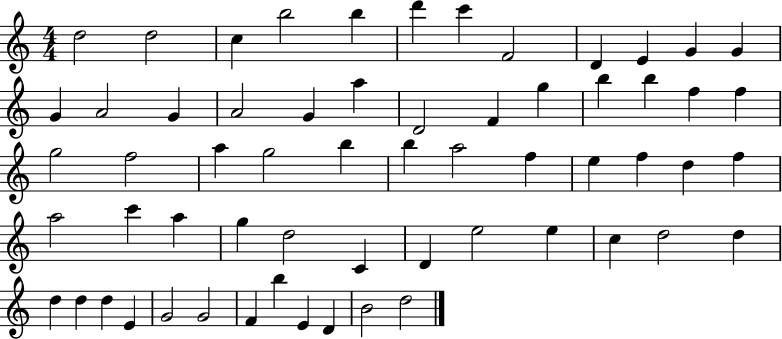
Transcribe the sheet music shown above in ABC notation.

X:1
T:
M:4/4
L:1/8
K:C
d4 d4 | c2 b4 b2 | d'2 c'2 F4 | D2 E2 G2 G2 |
G2 A4 G2 | A4 G2 a2 | D4 F2 g2 | b2 b2 f2 f2 |
g4 f4 | a2 g4 b2 | b2 a4 f2 | e2 f2 d2 f2 |
a4 c'2 a2 | g2 d4 C2 | D2 e4 e2 | c2 d4 d2 |
d2 d2 d2 E2 | G4 G4 | F2 b2 E2 D2 | B4 d4 |]